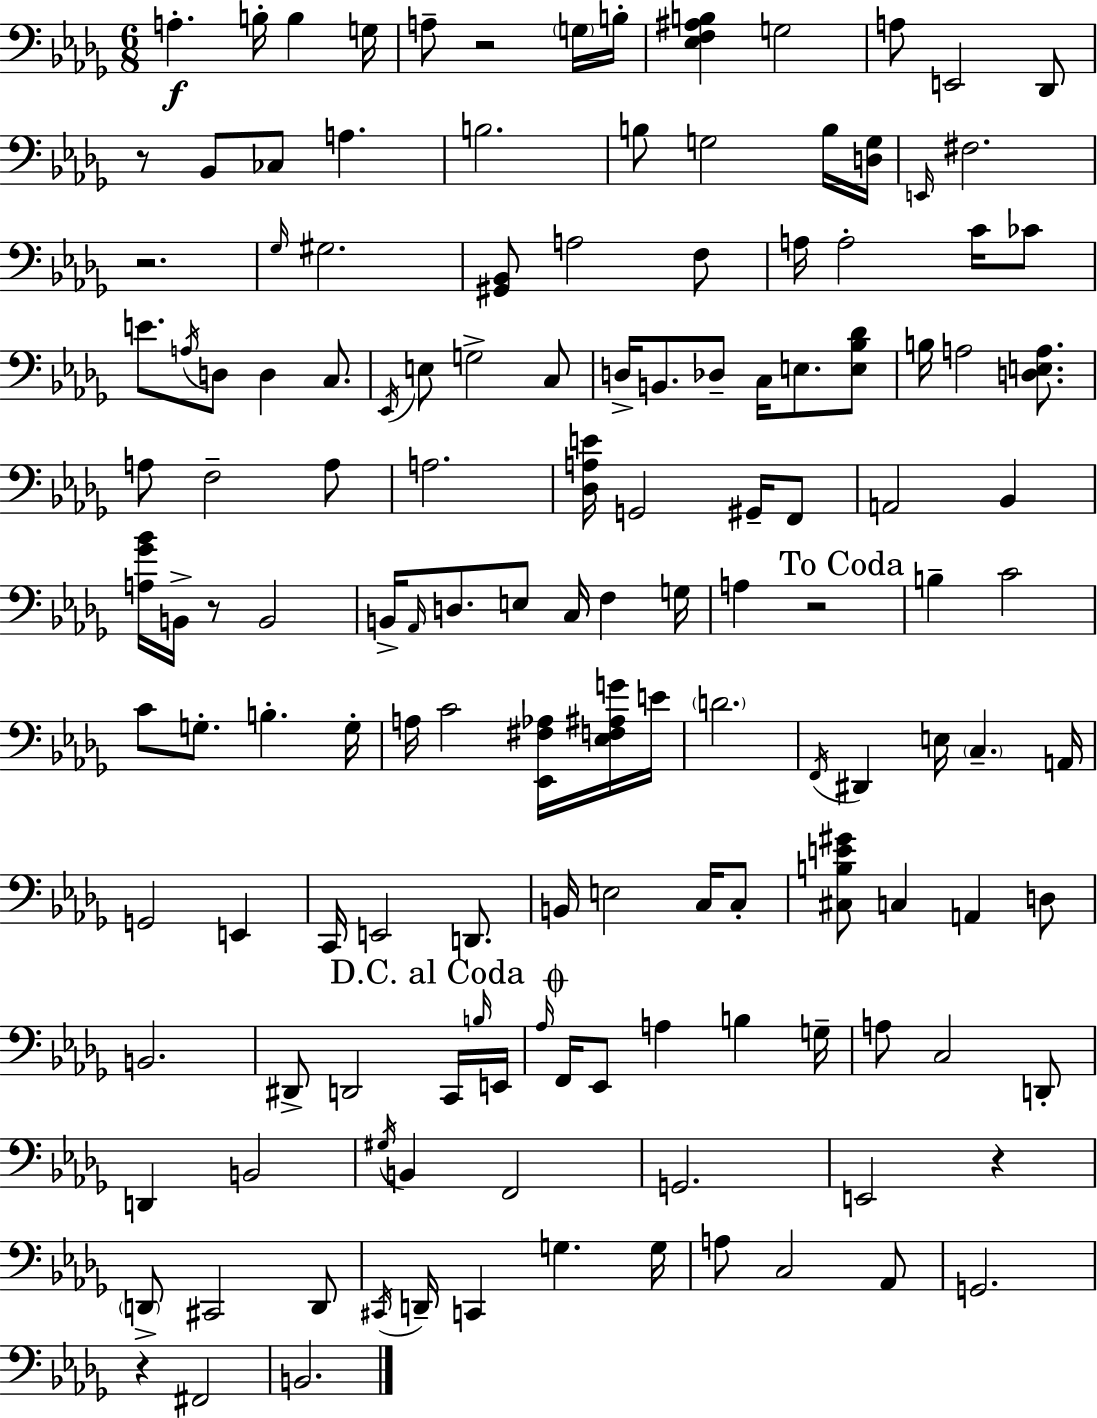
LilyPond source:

{
  \clef bass
  \numericTimeSignature
  \time 6/8
  \key bes \minor
  a4.-.\f b16-. b4 g16 | a8-- r2 \parenthesize g16 b16-. | <ees f ais b>4 g2 | a8 e,2 des,8 | \break r8 bes,8 ces8 a4. | b2. | b8 g2 b16 <d g>16 | \grace { e,16 } fis2. | \break r2. | \grace { ges16 } gis2. | <gis, bes,>8 a2 f8 | a16 a2-. c'16 ces'8 | \break e'8. \acciaccatura { a16 } d8 d4 c8. | \acciaccatura { ees,16 } e8 g2-> c8 | d16-> b,8. des8-- c16 e8. <e bes des'>8 | b16 a2 <d e a>8. | \break a8 f2-- a8 | a2. | <des a e'>16 g,2 gis,16-- f,8 | a,2 bes,4 | \break <a ges' bes'>16 b,16-> r8 b,2 | b,16-> \grace { aes,16 } d8. e8 c16 f4 g16 | a4 r2 | \once \override Score.RehearsalMark.break-visibility = #begin-of-line-invisible \once \override Score.RehearsalMark.self-alignment-X = #RIGHT \mark "To Coda" b4-- c'2 | \break c'8 g8.-. b4.-. g16-. | a16 c'2 <ees, fis aes>16 <ees f ais g'>16 e'16 | \parenthesize d'2. | \acciaccatura { f,16 } dis,4 e16 \parenthesize c4.-- a,16 | \break g,2 e,4 | c,16 e,2 d,8. | b,16 e2 c16 c8-. | <cis b e' gis'>8 c4 a,4 d8 | \break b,2. | dis,8-> d,2 c,16 \grace { b16 } e,16 | \once \override Score.RehearsalMark.break-visibility = #begin-of-line-invisible \once \override Score.RehearsalMark.self-alignment-X = #RIGHT \mark "D.C. al Coda" \grace { aes16 } <>^\markup { \musicglyph "scripts.coda" } f,16 ees,8 a4 b4 g16-- | a8 c2 d,8-. | \break d,4 b,2 | \acciaccatura { gis16 } b,4 f,2 | g,2. | e,2 r4 | \break \parenthesize d,8-> cis,2 d,8 | \acciaccatura { cis,16 } d,16-- c,4 g4. g16 | a8 c2 aes,8 | g,2. | \break r4 fis,2 | b,2. | \bar "|."
}